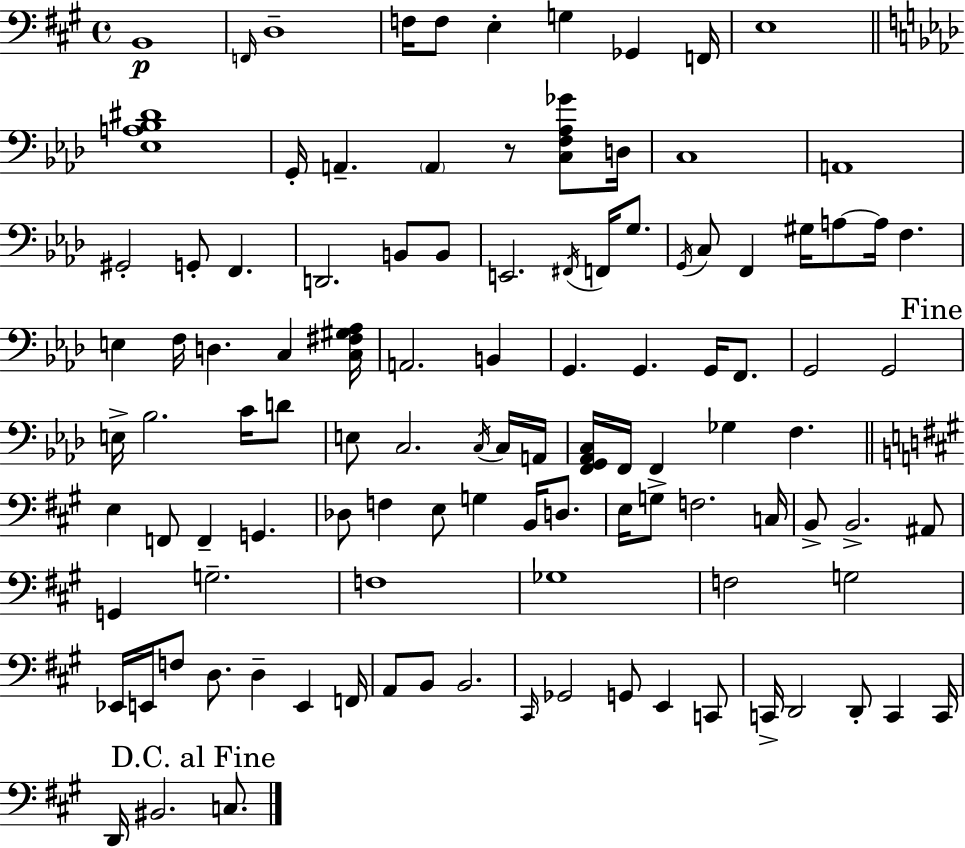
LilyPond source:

{
  \clef bass
  \time 4/4
  \defaultTimeSignature
  \key a \major
  b,1\p | \grace { f,16 } d1-- | f16 f8 e4-. g4 ges,4 f,16 | e1 | \break \bar "||" \break \key aes \major <ees a bes dis'>1 | g,16-. a,4.-- \parenthesize a,4 r8 <c f aes ges'>8 d16 | c1 | a,1 | \break gis,2-. g,8-. f,4. | d,2. b,8 b,8 | e,2. \acciaccatura { fis,16 } f,16 g8. | \acciaccatura { g,16 } c8 f,4 gis16 a8~ a16 f4. | \break e4 f16 d4. c4 <c fis gis aes>16 | a,2. b,4 | g,4. g,4. g,16 f,8. | g,2 g,2 | \break \once \override Score.RehearsalMark.break-visibility = #begin-of-line-invisible \once \override Score.RehearsalMark.self-alignment-X = #RIGHT \mark "Fine" e16-> bes2. c'16 d'8 | e8 c2. \acciaccatura { c16 } c16 a,16 | <f, g, aes, c>16 f,16 f,4 ges4 f4. | \bar "||" \break \key a \major e4 f,8 f,4-- g,4. | des8 f4 e8 g4 b,16 d8. | e16 g8-> f2. c16 | b,8-> b,2.-> ais,8 | \break g,4 g2.-- | f1 | ges1 | f2 g2 | \break ees,16 e,16 f8 d8. d4-- e,4 f,16 | a,8 b,8 b,2. | \grace { cis,16 } ges,2 g,8 e,4 c,8 | c,16-> d,2 d,8-. c,4 c,16 | \break d,16 bis,2. c8. | \once \override Score.RehearsalMark.break-visibility = #begin-of-line-invisible \once \override Score.RehearsalMark.self-alignment-X = #RIGHT \mark "D.C. al Fine" \bar "|."
}